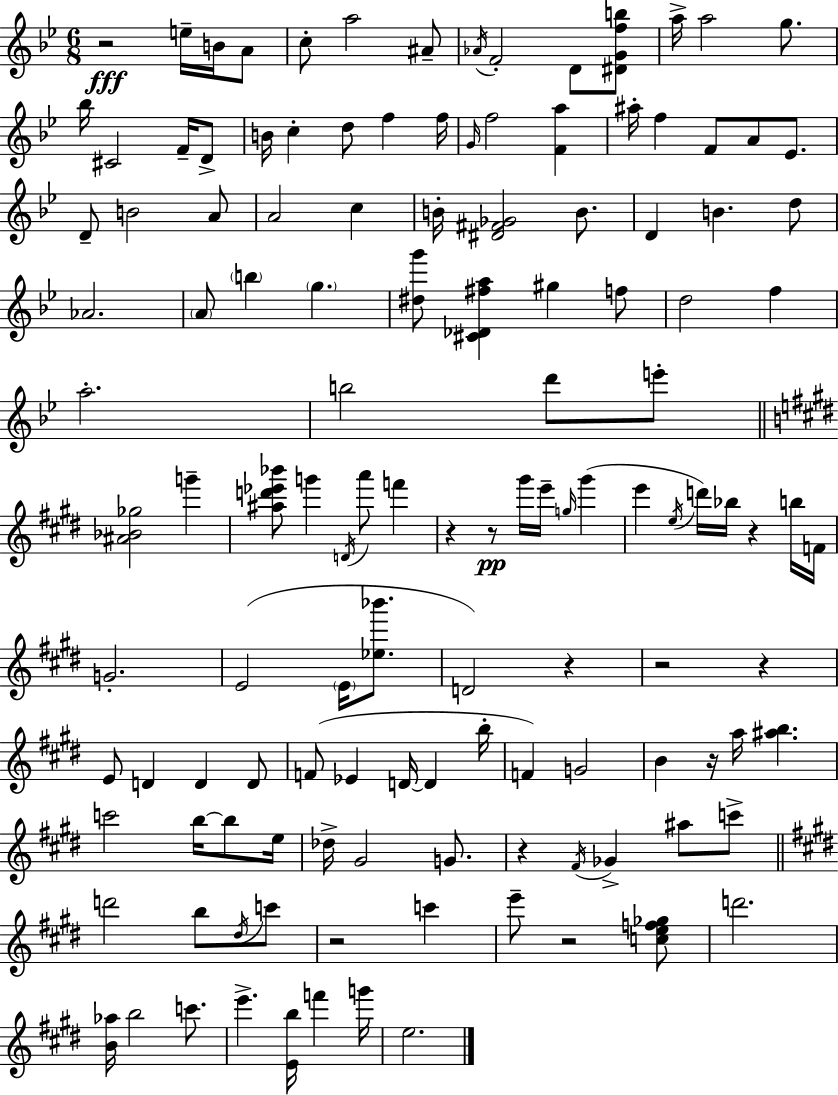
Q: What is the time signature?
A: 6/8